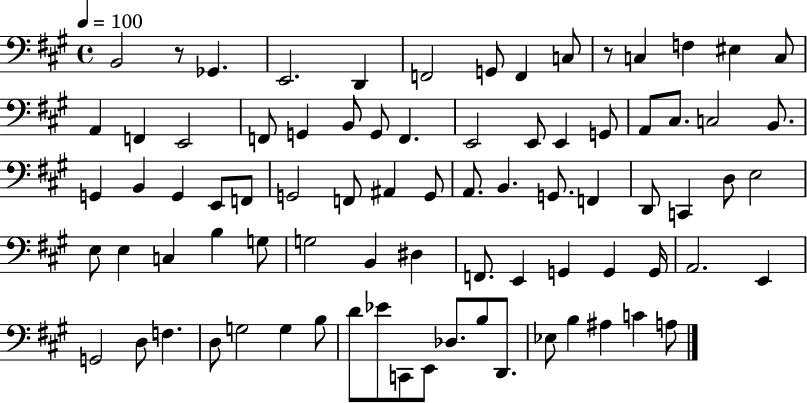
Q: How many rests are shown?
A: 2